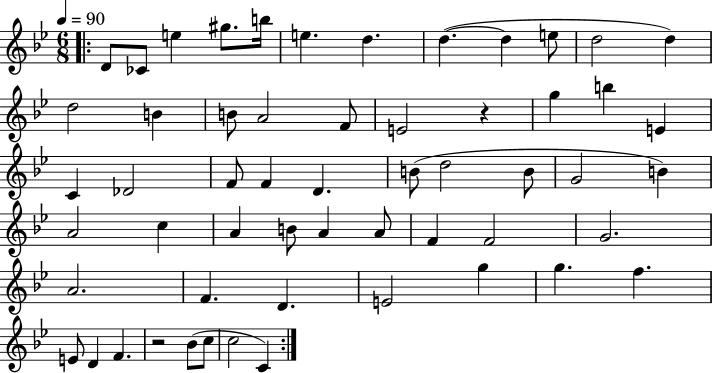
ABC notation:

X:1
T:
M:6/8
L:1/8
Q:1/4=90
K:Bb
|: D _C =e2 ^g3/2 =b/2 | =e3 d3 | (d3- d2 =e | d4 d2) |
d4 =B2 | =B A4 F | =E4 z2 | g2 =b2 =E2 |
C2 _D4 | F F2 D3 | (=B d4 =B | G4 =B2) |
A4 c2 | A2 =B A2 A | F2 F4 | G6 |
A6 | F3 D3 | =E4 g2 | g3 f3 |
=E D2 F3 | z4 (B c | c4 C2) :|